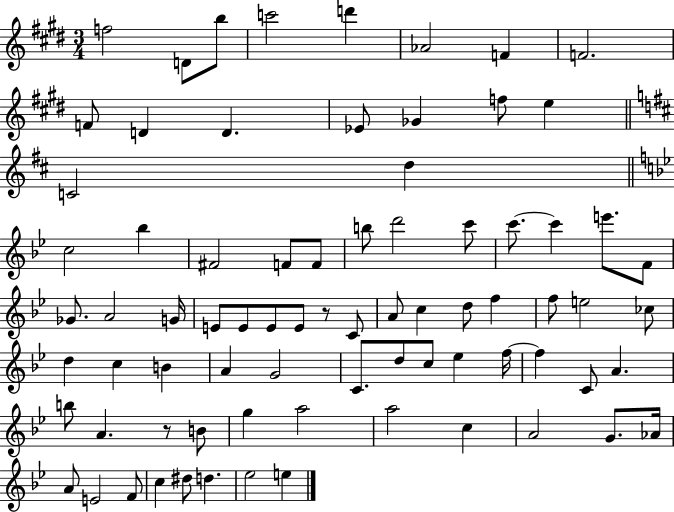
X:1
T:
M:3/4
L:1/8
K:E
=f4 =D b | =c'4 =d'2 | _A4 =F2 | =F6 |
=F =D2 =D3 | _E _G2 =f =e2 ||
K:D
=C4 d2 ||
K:Bb
c4 b2 | ^F4 =F =F | =b d'4 c' | c'3/2- c'2 =e'3/2 F |
_G3/2 A4 =G/2 | =E =E =E =E z C | A c2 d f2 | f =e4 _c |
d2 c2 =B2 | A2 G4 | C3/2 d c e2 f/2- | f2 C A3 |
=b A3 z =B | g2 a4 | a4 c2 | A4 G3/2 _A/2 |
A =E4 F | c2 ^d =d3 | e4 =e2 |]